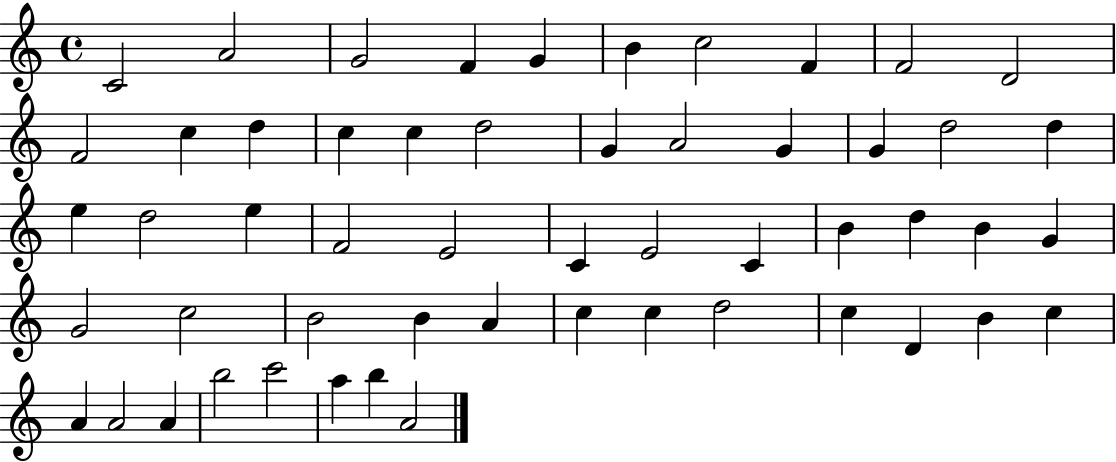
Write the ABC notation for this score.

X:1
T:
M:C
L:1/8
K:C
C4 A4 | G4 F2 G2 | B2 c4 F2 | F4 D4 |
F4 c2 d2 | c2 c2 d4 | G2 A4 G2 | G2 d4 d2 |
e2 d4 e2 | F4 E4 | C2 E4 C2 | B2 d2 B2 G2 |
G4 c4 | B4 B2 A2 | c2 c2 d4 | c2 D2 B2 c2 |
A2 A4 A2 | b4 c'4 | a2 b2 A4 |]